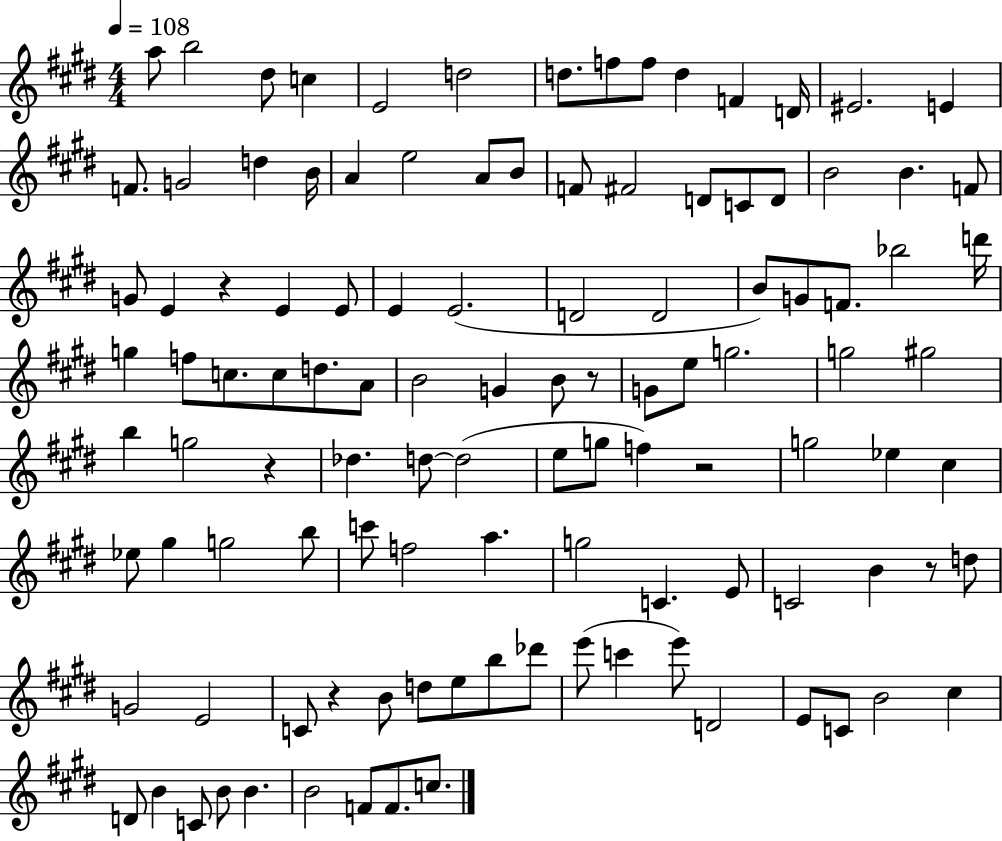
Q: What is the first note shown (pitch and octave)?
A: A5